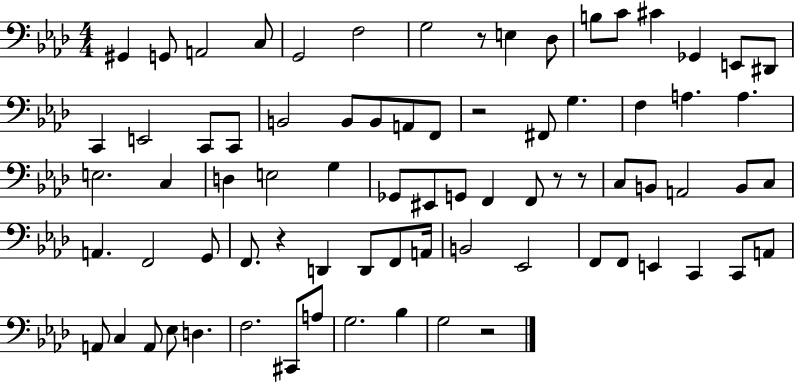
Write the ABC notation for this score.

X:1
T:
M:4/4
L:1/8
K:Ab clef=bass
^G,,2 =G,, =A,,4 C, | G,,4 F,4 | G,4 z =E,2 D, | =B, C ^C2 _G,,2 =E,, ^D,, |
C,,2 =E,,4 C,, C,, | =B,,4 =B,, =B,, =A,, F,, | z4 ^F,, G,3 | F,2 =A,3 =A,3 |
=E,6 C,2 | =D,2 =E,4 G,2 | _G,, ^E,, =G,, F,,2 F,, z z | C, =B,, =A,,4 =B,, C, |
=A,,3 F,,4 G,, | F,,3/2 z2 =D,,2 =D,, F,, =A,,/2 | =B,,4 E,,4 | F,, F,, =E,,2 C,,2 C,, =A,, |
=A,, C,2 =A,, E, =D,3 | F,6 ^C,, =A, | G,6 B,2 | G,4 z4 |]